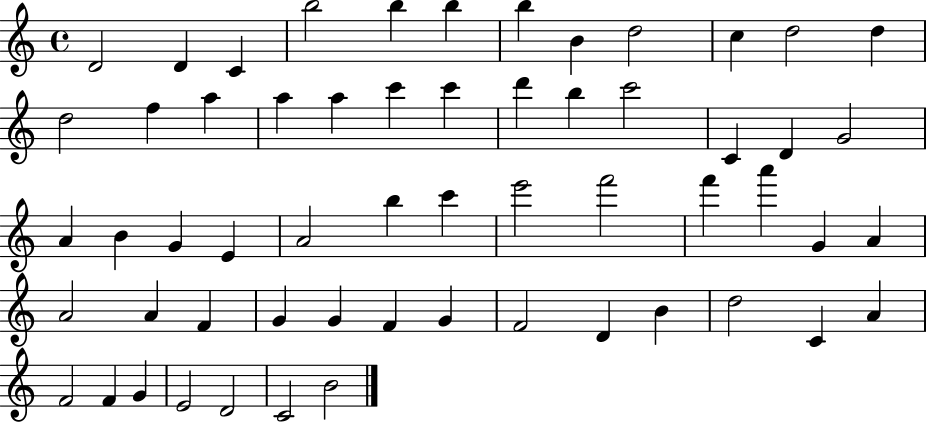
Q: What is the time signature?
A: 4/4